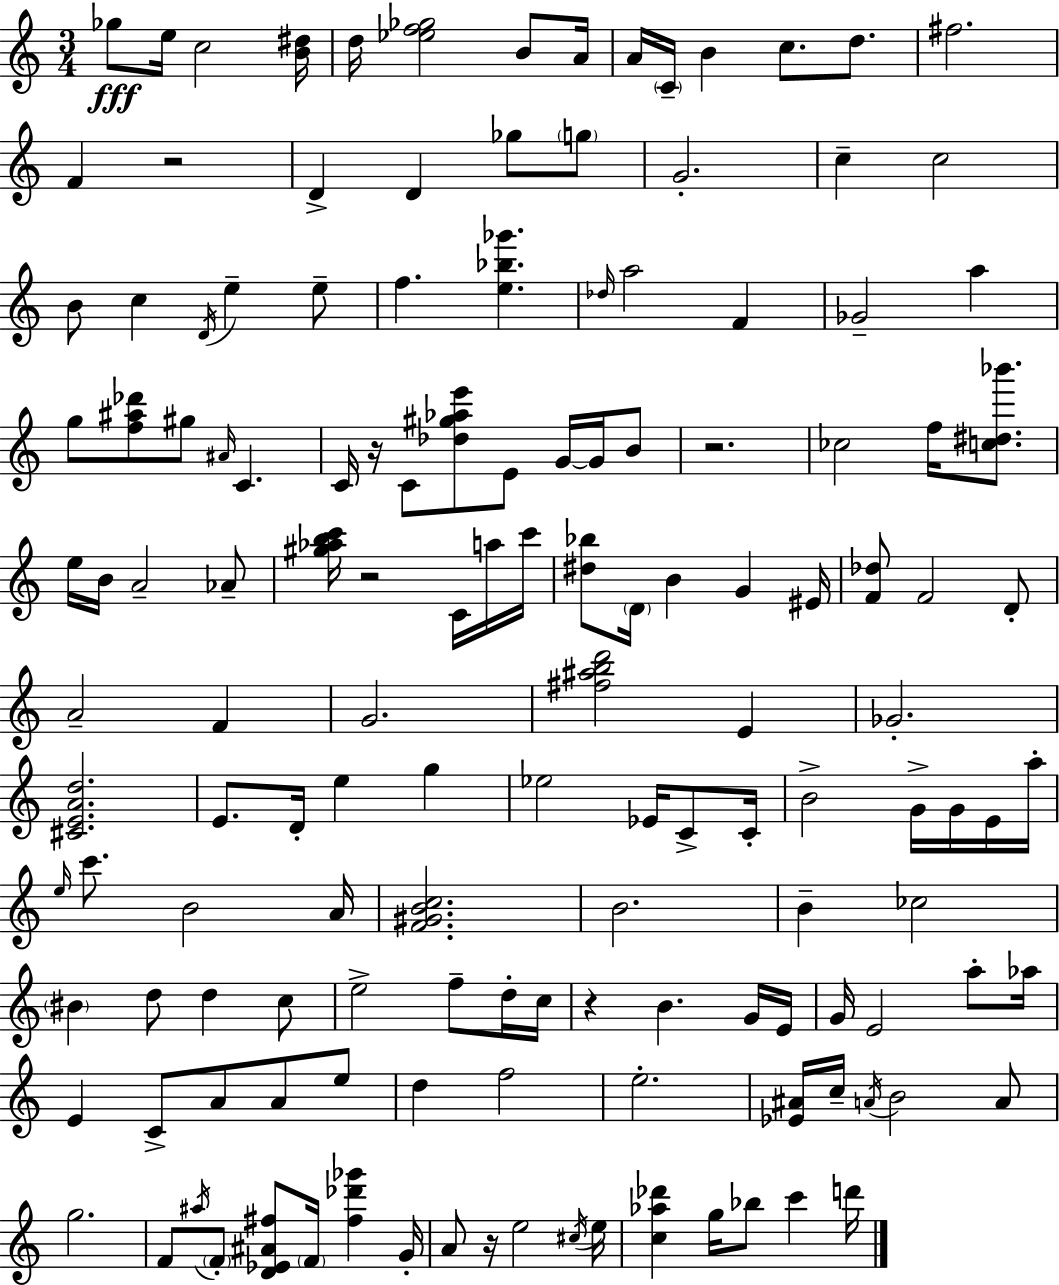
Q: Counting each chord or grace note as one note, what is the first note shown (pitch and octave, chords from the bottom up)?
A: Gb5